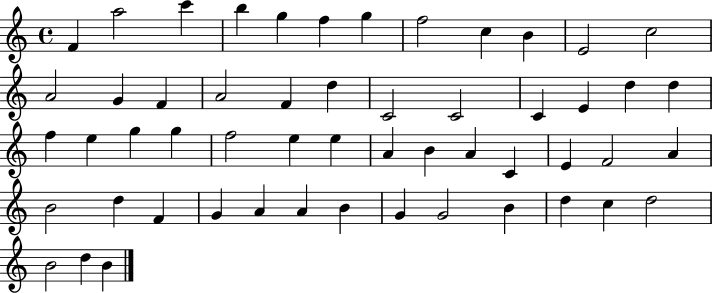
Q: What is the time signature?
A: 4/4